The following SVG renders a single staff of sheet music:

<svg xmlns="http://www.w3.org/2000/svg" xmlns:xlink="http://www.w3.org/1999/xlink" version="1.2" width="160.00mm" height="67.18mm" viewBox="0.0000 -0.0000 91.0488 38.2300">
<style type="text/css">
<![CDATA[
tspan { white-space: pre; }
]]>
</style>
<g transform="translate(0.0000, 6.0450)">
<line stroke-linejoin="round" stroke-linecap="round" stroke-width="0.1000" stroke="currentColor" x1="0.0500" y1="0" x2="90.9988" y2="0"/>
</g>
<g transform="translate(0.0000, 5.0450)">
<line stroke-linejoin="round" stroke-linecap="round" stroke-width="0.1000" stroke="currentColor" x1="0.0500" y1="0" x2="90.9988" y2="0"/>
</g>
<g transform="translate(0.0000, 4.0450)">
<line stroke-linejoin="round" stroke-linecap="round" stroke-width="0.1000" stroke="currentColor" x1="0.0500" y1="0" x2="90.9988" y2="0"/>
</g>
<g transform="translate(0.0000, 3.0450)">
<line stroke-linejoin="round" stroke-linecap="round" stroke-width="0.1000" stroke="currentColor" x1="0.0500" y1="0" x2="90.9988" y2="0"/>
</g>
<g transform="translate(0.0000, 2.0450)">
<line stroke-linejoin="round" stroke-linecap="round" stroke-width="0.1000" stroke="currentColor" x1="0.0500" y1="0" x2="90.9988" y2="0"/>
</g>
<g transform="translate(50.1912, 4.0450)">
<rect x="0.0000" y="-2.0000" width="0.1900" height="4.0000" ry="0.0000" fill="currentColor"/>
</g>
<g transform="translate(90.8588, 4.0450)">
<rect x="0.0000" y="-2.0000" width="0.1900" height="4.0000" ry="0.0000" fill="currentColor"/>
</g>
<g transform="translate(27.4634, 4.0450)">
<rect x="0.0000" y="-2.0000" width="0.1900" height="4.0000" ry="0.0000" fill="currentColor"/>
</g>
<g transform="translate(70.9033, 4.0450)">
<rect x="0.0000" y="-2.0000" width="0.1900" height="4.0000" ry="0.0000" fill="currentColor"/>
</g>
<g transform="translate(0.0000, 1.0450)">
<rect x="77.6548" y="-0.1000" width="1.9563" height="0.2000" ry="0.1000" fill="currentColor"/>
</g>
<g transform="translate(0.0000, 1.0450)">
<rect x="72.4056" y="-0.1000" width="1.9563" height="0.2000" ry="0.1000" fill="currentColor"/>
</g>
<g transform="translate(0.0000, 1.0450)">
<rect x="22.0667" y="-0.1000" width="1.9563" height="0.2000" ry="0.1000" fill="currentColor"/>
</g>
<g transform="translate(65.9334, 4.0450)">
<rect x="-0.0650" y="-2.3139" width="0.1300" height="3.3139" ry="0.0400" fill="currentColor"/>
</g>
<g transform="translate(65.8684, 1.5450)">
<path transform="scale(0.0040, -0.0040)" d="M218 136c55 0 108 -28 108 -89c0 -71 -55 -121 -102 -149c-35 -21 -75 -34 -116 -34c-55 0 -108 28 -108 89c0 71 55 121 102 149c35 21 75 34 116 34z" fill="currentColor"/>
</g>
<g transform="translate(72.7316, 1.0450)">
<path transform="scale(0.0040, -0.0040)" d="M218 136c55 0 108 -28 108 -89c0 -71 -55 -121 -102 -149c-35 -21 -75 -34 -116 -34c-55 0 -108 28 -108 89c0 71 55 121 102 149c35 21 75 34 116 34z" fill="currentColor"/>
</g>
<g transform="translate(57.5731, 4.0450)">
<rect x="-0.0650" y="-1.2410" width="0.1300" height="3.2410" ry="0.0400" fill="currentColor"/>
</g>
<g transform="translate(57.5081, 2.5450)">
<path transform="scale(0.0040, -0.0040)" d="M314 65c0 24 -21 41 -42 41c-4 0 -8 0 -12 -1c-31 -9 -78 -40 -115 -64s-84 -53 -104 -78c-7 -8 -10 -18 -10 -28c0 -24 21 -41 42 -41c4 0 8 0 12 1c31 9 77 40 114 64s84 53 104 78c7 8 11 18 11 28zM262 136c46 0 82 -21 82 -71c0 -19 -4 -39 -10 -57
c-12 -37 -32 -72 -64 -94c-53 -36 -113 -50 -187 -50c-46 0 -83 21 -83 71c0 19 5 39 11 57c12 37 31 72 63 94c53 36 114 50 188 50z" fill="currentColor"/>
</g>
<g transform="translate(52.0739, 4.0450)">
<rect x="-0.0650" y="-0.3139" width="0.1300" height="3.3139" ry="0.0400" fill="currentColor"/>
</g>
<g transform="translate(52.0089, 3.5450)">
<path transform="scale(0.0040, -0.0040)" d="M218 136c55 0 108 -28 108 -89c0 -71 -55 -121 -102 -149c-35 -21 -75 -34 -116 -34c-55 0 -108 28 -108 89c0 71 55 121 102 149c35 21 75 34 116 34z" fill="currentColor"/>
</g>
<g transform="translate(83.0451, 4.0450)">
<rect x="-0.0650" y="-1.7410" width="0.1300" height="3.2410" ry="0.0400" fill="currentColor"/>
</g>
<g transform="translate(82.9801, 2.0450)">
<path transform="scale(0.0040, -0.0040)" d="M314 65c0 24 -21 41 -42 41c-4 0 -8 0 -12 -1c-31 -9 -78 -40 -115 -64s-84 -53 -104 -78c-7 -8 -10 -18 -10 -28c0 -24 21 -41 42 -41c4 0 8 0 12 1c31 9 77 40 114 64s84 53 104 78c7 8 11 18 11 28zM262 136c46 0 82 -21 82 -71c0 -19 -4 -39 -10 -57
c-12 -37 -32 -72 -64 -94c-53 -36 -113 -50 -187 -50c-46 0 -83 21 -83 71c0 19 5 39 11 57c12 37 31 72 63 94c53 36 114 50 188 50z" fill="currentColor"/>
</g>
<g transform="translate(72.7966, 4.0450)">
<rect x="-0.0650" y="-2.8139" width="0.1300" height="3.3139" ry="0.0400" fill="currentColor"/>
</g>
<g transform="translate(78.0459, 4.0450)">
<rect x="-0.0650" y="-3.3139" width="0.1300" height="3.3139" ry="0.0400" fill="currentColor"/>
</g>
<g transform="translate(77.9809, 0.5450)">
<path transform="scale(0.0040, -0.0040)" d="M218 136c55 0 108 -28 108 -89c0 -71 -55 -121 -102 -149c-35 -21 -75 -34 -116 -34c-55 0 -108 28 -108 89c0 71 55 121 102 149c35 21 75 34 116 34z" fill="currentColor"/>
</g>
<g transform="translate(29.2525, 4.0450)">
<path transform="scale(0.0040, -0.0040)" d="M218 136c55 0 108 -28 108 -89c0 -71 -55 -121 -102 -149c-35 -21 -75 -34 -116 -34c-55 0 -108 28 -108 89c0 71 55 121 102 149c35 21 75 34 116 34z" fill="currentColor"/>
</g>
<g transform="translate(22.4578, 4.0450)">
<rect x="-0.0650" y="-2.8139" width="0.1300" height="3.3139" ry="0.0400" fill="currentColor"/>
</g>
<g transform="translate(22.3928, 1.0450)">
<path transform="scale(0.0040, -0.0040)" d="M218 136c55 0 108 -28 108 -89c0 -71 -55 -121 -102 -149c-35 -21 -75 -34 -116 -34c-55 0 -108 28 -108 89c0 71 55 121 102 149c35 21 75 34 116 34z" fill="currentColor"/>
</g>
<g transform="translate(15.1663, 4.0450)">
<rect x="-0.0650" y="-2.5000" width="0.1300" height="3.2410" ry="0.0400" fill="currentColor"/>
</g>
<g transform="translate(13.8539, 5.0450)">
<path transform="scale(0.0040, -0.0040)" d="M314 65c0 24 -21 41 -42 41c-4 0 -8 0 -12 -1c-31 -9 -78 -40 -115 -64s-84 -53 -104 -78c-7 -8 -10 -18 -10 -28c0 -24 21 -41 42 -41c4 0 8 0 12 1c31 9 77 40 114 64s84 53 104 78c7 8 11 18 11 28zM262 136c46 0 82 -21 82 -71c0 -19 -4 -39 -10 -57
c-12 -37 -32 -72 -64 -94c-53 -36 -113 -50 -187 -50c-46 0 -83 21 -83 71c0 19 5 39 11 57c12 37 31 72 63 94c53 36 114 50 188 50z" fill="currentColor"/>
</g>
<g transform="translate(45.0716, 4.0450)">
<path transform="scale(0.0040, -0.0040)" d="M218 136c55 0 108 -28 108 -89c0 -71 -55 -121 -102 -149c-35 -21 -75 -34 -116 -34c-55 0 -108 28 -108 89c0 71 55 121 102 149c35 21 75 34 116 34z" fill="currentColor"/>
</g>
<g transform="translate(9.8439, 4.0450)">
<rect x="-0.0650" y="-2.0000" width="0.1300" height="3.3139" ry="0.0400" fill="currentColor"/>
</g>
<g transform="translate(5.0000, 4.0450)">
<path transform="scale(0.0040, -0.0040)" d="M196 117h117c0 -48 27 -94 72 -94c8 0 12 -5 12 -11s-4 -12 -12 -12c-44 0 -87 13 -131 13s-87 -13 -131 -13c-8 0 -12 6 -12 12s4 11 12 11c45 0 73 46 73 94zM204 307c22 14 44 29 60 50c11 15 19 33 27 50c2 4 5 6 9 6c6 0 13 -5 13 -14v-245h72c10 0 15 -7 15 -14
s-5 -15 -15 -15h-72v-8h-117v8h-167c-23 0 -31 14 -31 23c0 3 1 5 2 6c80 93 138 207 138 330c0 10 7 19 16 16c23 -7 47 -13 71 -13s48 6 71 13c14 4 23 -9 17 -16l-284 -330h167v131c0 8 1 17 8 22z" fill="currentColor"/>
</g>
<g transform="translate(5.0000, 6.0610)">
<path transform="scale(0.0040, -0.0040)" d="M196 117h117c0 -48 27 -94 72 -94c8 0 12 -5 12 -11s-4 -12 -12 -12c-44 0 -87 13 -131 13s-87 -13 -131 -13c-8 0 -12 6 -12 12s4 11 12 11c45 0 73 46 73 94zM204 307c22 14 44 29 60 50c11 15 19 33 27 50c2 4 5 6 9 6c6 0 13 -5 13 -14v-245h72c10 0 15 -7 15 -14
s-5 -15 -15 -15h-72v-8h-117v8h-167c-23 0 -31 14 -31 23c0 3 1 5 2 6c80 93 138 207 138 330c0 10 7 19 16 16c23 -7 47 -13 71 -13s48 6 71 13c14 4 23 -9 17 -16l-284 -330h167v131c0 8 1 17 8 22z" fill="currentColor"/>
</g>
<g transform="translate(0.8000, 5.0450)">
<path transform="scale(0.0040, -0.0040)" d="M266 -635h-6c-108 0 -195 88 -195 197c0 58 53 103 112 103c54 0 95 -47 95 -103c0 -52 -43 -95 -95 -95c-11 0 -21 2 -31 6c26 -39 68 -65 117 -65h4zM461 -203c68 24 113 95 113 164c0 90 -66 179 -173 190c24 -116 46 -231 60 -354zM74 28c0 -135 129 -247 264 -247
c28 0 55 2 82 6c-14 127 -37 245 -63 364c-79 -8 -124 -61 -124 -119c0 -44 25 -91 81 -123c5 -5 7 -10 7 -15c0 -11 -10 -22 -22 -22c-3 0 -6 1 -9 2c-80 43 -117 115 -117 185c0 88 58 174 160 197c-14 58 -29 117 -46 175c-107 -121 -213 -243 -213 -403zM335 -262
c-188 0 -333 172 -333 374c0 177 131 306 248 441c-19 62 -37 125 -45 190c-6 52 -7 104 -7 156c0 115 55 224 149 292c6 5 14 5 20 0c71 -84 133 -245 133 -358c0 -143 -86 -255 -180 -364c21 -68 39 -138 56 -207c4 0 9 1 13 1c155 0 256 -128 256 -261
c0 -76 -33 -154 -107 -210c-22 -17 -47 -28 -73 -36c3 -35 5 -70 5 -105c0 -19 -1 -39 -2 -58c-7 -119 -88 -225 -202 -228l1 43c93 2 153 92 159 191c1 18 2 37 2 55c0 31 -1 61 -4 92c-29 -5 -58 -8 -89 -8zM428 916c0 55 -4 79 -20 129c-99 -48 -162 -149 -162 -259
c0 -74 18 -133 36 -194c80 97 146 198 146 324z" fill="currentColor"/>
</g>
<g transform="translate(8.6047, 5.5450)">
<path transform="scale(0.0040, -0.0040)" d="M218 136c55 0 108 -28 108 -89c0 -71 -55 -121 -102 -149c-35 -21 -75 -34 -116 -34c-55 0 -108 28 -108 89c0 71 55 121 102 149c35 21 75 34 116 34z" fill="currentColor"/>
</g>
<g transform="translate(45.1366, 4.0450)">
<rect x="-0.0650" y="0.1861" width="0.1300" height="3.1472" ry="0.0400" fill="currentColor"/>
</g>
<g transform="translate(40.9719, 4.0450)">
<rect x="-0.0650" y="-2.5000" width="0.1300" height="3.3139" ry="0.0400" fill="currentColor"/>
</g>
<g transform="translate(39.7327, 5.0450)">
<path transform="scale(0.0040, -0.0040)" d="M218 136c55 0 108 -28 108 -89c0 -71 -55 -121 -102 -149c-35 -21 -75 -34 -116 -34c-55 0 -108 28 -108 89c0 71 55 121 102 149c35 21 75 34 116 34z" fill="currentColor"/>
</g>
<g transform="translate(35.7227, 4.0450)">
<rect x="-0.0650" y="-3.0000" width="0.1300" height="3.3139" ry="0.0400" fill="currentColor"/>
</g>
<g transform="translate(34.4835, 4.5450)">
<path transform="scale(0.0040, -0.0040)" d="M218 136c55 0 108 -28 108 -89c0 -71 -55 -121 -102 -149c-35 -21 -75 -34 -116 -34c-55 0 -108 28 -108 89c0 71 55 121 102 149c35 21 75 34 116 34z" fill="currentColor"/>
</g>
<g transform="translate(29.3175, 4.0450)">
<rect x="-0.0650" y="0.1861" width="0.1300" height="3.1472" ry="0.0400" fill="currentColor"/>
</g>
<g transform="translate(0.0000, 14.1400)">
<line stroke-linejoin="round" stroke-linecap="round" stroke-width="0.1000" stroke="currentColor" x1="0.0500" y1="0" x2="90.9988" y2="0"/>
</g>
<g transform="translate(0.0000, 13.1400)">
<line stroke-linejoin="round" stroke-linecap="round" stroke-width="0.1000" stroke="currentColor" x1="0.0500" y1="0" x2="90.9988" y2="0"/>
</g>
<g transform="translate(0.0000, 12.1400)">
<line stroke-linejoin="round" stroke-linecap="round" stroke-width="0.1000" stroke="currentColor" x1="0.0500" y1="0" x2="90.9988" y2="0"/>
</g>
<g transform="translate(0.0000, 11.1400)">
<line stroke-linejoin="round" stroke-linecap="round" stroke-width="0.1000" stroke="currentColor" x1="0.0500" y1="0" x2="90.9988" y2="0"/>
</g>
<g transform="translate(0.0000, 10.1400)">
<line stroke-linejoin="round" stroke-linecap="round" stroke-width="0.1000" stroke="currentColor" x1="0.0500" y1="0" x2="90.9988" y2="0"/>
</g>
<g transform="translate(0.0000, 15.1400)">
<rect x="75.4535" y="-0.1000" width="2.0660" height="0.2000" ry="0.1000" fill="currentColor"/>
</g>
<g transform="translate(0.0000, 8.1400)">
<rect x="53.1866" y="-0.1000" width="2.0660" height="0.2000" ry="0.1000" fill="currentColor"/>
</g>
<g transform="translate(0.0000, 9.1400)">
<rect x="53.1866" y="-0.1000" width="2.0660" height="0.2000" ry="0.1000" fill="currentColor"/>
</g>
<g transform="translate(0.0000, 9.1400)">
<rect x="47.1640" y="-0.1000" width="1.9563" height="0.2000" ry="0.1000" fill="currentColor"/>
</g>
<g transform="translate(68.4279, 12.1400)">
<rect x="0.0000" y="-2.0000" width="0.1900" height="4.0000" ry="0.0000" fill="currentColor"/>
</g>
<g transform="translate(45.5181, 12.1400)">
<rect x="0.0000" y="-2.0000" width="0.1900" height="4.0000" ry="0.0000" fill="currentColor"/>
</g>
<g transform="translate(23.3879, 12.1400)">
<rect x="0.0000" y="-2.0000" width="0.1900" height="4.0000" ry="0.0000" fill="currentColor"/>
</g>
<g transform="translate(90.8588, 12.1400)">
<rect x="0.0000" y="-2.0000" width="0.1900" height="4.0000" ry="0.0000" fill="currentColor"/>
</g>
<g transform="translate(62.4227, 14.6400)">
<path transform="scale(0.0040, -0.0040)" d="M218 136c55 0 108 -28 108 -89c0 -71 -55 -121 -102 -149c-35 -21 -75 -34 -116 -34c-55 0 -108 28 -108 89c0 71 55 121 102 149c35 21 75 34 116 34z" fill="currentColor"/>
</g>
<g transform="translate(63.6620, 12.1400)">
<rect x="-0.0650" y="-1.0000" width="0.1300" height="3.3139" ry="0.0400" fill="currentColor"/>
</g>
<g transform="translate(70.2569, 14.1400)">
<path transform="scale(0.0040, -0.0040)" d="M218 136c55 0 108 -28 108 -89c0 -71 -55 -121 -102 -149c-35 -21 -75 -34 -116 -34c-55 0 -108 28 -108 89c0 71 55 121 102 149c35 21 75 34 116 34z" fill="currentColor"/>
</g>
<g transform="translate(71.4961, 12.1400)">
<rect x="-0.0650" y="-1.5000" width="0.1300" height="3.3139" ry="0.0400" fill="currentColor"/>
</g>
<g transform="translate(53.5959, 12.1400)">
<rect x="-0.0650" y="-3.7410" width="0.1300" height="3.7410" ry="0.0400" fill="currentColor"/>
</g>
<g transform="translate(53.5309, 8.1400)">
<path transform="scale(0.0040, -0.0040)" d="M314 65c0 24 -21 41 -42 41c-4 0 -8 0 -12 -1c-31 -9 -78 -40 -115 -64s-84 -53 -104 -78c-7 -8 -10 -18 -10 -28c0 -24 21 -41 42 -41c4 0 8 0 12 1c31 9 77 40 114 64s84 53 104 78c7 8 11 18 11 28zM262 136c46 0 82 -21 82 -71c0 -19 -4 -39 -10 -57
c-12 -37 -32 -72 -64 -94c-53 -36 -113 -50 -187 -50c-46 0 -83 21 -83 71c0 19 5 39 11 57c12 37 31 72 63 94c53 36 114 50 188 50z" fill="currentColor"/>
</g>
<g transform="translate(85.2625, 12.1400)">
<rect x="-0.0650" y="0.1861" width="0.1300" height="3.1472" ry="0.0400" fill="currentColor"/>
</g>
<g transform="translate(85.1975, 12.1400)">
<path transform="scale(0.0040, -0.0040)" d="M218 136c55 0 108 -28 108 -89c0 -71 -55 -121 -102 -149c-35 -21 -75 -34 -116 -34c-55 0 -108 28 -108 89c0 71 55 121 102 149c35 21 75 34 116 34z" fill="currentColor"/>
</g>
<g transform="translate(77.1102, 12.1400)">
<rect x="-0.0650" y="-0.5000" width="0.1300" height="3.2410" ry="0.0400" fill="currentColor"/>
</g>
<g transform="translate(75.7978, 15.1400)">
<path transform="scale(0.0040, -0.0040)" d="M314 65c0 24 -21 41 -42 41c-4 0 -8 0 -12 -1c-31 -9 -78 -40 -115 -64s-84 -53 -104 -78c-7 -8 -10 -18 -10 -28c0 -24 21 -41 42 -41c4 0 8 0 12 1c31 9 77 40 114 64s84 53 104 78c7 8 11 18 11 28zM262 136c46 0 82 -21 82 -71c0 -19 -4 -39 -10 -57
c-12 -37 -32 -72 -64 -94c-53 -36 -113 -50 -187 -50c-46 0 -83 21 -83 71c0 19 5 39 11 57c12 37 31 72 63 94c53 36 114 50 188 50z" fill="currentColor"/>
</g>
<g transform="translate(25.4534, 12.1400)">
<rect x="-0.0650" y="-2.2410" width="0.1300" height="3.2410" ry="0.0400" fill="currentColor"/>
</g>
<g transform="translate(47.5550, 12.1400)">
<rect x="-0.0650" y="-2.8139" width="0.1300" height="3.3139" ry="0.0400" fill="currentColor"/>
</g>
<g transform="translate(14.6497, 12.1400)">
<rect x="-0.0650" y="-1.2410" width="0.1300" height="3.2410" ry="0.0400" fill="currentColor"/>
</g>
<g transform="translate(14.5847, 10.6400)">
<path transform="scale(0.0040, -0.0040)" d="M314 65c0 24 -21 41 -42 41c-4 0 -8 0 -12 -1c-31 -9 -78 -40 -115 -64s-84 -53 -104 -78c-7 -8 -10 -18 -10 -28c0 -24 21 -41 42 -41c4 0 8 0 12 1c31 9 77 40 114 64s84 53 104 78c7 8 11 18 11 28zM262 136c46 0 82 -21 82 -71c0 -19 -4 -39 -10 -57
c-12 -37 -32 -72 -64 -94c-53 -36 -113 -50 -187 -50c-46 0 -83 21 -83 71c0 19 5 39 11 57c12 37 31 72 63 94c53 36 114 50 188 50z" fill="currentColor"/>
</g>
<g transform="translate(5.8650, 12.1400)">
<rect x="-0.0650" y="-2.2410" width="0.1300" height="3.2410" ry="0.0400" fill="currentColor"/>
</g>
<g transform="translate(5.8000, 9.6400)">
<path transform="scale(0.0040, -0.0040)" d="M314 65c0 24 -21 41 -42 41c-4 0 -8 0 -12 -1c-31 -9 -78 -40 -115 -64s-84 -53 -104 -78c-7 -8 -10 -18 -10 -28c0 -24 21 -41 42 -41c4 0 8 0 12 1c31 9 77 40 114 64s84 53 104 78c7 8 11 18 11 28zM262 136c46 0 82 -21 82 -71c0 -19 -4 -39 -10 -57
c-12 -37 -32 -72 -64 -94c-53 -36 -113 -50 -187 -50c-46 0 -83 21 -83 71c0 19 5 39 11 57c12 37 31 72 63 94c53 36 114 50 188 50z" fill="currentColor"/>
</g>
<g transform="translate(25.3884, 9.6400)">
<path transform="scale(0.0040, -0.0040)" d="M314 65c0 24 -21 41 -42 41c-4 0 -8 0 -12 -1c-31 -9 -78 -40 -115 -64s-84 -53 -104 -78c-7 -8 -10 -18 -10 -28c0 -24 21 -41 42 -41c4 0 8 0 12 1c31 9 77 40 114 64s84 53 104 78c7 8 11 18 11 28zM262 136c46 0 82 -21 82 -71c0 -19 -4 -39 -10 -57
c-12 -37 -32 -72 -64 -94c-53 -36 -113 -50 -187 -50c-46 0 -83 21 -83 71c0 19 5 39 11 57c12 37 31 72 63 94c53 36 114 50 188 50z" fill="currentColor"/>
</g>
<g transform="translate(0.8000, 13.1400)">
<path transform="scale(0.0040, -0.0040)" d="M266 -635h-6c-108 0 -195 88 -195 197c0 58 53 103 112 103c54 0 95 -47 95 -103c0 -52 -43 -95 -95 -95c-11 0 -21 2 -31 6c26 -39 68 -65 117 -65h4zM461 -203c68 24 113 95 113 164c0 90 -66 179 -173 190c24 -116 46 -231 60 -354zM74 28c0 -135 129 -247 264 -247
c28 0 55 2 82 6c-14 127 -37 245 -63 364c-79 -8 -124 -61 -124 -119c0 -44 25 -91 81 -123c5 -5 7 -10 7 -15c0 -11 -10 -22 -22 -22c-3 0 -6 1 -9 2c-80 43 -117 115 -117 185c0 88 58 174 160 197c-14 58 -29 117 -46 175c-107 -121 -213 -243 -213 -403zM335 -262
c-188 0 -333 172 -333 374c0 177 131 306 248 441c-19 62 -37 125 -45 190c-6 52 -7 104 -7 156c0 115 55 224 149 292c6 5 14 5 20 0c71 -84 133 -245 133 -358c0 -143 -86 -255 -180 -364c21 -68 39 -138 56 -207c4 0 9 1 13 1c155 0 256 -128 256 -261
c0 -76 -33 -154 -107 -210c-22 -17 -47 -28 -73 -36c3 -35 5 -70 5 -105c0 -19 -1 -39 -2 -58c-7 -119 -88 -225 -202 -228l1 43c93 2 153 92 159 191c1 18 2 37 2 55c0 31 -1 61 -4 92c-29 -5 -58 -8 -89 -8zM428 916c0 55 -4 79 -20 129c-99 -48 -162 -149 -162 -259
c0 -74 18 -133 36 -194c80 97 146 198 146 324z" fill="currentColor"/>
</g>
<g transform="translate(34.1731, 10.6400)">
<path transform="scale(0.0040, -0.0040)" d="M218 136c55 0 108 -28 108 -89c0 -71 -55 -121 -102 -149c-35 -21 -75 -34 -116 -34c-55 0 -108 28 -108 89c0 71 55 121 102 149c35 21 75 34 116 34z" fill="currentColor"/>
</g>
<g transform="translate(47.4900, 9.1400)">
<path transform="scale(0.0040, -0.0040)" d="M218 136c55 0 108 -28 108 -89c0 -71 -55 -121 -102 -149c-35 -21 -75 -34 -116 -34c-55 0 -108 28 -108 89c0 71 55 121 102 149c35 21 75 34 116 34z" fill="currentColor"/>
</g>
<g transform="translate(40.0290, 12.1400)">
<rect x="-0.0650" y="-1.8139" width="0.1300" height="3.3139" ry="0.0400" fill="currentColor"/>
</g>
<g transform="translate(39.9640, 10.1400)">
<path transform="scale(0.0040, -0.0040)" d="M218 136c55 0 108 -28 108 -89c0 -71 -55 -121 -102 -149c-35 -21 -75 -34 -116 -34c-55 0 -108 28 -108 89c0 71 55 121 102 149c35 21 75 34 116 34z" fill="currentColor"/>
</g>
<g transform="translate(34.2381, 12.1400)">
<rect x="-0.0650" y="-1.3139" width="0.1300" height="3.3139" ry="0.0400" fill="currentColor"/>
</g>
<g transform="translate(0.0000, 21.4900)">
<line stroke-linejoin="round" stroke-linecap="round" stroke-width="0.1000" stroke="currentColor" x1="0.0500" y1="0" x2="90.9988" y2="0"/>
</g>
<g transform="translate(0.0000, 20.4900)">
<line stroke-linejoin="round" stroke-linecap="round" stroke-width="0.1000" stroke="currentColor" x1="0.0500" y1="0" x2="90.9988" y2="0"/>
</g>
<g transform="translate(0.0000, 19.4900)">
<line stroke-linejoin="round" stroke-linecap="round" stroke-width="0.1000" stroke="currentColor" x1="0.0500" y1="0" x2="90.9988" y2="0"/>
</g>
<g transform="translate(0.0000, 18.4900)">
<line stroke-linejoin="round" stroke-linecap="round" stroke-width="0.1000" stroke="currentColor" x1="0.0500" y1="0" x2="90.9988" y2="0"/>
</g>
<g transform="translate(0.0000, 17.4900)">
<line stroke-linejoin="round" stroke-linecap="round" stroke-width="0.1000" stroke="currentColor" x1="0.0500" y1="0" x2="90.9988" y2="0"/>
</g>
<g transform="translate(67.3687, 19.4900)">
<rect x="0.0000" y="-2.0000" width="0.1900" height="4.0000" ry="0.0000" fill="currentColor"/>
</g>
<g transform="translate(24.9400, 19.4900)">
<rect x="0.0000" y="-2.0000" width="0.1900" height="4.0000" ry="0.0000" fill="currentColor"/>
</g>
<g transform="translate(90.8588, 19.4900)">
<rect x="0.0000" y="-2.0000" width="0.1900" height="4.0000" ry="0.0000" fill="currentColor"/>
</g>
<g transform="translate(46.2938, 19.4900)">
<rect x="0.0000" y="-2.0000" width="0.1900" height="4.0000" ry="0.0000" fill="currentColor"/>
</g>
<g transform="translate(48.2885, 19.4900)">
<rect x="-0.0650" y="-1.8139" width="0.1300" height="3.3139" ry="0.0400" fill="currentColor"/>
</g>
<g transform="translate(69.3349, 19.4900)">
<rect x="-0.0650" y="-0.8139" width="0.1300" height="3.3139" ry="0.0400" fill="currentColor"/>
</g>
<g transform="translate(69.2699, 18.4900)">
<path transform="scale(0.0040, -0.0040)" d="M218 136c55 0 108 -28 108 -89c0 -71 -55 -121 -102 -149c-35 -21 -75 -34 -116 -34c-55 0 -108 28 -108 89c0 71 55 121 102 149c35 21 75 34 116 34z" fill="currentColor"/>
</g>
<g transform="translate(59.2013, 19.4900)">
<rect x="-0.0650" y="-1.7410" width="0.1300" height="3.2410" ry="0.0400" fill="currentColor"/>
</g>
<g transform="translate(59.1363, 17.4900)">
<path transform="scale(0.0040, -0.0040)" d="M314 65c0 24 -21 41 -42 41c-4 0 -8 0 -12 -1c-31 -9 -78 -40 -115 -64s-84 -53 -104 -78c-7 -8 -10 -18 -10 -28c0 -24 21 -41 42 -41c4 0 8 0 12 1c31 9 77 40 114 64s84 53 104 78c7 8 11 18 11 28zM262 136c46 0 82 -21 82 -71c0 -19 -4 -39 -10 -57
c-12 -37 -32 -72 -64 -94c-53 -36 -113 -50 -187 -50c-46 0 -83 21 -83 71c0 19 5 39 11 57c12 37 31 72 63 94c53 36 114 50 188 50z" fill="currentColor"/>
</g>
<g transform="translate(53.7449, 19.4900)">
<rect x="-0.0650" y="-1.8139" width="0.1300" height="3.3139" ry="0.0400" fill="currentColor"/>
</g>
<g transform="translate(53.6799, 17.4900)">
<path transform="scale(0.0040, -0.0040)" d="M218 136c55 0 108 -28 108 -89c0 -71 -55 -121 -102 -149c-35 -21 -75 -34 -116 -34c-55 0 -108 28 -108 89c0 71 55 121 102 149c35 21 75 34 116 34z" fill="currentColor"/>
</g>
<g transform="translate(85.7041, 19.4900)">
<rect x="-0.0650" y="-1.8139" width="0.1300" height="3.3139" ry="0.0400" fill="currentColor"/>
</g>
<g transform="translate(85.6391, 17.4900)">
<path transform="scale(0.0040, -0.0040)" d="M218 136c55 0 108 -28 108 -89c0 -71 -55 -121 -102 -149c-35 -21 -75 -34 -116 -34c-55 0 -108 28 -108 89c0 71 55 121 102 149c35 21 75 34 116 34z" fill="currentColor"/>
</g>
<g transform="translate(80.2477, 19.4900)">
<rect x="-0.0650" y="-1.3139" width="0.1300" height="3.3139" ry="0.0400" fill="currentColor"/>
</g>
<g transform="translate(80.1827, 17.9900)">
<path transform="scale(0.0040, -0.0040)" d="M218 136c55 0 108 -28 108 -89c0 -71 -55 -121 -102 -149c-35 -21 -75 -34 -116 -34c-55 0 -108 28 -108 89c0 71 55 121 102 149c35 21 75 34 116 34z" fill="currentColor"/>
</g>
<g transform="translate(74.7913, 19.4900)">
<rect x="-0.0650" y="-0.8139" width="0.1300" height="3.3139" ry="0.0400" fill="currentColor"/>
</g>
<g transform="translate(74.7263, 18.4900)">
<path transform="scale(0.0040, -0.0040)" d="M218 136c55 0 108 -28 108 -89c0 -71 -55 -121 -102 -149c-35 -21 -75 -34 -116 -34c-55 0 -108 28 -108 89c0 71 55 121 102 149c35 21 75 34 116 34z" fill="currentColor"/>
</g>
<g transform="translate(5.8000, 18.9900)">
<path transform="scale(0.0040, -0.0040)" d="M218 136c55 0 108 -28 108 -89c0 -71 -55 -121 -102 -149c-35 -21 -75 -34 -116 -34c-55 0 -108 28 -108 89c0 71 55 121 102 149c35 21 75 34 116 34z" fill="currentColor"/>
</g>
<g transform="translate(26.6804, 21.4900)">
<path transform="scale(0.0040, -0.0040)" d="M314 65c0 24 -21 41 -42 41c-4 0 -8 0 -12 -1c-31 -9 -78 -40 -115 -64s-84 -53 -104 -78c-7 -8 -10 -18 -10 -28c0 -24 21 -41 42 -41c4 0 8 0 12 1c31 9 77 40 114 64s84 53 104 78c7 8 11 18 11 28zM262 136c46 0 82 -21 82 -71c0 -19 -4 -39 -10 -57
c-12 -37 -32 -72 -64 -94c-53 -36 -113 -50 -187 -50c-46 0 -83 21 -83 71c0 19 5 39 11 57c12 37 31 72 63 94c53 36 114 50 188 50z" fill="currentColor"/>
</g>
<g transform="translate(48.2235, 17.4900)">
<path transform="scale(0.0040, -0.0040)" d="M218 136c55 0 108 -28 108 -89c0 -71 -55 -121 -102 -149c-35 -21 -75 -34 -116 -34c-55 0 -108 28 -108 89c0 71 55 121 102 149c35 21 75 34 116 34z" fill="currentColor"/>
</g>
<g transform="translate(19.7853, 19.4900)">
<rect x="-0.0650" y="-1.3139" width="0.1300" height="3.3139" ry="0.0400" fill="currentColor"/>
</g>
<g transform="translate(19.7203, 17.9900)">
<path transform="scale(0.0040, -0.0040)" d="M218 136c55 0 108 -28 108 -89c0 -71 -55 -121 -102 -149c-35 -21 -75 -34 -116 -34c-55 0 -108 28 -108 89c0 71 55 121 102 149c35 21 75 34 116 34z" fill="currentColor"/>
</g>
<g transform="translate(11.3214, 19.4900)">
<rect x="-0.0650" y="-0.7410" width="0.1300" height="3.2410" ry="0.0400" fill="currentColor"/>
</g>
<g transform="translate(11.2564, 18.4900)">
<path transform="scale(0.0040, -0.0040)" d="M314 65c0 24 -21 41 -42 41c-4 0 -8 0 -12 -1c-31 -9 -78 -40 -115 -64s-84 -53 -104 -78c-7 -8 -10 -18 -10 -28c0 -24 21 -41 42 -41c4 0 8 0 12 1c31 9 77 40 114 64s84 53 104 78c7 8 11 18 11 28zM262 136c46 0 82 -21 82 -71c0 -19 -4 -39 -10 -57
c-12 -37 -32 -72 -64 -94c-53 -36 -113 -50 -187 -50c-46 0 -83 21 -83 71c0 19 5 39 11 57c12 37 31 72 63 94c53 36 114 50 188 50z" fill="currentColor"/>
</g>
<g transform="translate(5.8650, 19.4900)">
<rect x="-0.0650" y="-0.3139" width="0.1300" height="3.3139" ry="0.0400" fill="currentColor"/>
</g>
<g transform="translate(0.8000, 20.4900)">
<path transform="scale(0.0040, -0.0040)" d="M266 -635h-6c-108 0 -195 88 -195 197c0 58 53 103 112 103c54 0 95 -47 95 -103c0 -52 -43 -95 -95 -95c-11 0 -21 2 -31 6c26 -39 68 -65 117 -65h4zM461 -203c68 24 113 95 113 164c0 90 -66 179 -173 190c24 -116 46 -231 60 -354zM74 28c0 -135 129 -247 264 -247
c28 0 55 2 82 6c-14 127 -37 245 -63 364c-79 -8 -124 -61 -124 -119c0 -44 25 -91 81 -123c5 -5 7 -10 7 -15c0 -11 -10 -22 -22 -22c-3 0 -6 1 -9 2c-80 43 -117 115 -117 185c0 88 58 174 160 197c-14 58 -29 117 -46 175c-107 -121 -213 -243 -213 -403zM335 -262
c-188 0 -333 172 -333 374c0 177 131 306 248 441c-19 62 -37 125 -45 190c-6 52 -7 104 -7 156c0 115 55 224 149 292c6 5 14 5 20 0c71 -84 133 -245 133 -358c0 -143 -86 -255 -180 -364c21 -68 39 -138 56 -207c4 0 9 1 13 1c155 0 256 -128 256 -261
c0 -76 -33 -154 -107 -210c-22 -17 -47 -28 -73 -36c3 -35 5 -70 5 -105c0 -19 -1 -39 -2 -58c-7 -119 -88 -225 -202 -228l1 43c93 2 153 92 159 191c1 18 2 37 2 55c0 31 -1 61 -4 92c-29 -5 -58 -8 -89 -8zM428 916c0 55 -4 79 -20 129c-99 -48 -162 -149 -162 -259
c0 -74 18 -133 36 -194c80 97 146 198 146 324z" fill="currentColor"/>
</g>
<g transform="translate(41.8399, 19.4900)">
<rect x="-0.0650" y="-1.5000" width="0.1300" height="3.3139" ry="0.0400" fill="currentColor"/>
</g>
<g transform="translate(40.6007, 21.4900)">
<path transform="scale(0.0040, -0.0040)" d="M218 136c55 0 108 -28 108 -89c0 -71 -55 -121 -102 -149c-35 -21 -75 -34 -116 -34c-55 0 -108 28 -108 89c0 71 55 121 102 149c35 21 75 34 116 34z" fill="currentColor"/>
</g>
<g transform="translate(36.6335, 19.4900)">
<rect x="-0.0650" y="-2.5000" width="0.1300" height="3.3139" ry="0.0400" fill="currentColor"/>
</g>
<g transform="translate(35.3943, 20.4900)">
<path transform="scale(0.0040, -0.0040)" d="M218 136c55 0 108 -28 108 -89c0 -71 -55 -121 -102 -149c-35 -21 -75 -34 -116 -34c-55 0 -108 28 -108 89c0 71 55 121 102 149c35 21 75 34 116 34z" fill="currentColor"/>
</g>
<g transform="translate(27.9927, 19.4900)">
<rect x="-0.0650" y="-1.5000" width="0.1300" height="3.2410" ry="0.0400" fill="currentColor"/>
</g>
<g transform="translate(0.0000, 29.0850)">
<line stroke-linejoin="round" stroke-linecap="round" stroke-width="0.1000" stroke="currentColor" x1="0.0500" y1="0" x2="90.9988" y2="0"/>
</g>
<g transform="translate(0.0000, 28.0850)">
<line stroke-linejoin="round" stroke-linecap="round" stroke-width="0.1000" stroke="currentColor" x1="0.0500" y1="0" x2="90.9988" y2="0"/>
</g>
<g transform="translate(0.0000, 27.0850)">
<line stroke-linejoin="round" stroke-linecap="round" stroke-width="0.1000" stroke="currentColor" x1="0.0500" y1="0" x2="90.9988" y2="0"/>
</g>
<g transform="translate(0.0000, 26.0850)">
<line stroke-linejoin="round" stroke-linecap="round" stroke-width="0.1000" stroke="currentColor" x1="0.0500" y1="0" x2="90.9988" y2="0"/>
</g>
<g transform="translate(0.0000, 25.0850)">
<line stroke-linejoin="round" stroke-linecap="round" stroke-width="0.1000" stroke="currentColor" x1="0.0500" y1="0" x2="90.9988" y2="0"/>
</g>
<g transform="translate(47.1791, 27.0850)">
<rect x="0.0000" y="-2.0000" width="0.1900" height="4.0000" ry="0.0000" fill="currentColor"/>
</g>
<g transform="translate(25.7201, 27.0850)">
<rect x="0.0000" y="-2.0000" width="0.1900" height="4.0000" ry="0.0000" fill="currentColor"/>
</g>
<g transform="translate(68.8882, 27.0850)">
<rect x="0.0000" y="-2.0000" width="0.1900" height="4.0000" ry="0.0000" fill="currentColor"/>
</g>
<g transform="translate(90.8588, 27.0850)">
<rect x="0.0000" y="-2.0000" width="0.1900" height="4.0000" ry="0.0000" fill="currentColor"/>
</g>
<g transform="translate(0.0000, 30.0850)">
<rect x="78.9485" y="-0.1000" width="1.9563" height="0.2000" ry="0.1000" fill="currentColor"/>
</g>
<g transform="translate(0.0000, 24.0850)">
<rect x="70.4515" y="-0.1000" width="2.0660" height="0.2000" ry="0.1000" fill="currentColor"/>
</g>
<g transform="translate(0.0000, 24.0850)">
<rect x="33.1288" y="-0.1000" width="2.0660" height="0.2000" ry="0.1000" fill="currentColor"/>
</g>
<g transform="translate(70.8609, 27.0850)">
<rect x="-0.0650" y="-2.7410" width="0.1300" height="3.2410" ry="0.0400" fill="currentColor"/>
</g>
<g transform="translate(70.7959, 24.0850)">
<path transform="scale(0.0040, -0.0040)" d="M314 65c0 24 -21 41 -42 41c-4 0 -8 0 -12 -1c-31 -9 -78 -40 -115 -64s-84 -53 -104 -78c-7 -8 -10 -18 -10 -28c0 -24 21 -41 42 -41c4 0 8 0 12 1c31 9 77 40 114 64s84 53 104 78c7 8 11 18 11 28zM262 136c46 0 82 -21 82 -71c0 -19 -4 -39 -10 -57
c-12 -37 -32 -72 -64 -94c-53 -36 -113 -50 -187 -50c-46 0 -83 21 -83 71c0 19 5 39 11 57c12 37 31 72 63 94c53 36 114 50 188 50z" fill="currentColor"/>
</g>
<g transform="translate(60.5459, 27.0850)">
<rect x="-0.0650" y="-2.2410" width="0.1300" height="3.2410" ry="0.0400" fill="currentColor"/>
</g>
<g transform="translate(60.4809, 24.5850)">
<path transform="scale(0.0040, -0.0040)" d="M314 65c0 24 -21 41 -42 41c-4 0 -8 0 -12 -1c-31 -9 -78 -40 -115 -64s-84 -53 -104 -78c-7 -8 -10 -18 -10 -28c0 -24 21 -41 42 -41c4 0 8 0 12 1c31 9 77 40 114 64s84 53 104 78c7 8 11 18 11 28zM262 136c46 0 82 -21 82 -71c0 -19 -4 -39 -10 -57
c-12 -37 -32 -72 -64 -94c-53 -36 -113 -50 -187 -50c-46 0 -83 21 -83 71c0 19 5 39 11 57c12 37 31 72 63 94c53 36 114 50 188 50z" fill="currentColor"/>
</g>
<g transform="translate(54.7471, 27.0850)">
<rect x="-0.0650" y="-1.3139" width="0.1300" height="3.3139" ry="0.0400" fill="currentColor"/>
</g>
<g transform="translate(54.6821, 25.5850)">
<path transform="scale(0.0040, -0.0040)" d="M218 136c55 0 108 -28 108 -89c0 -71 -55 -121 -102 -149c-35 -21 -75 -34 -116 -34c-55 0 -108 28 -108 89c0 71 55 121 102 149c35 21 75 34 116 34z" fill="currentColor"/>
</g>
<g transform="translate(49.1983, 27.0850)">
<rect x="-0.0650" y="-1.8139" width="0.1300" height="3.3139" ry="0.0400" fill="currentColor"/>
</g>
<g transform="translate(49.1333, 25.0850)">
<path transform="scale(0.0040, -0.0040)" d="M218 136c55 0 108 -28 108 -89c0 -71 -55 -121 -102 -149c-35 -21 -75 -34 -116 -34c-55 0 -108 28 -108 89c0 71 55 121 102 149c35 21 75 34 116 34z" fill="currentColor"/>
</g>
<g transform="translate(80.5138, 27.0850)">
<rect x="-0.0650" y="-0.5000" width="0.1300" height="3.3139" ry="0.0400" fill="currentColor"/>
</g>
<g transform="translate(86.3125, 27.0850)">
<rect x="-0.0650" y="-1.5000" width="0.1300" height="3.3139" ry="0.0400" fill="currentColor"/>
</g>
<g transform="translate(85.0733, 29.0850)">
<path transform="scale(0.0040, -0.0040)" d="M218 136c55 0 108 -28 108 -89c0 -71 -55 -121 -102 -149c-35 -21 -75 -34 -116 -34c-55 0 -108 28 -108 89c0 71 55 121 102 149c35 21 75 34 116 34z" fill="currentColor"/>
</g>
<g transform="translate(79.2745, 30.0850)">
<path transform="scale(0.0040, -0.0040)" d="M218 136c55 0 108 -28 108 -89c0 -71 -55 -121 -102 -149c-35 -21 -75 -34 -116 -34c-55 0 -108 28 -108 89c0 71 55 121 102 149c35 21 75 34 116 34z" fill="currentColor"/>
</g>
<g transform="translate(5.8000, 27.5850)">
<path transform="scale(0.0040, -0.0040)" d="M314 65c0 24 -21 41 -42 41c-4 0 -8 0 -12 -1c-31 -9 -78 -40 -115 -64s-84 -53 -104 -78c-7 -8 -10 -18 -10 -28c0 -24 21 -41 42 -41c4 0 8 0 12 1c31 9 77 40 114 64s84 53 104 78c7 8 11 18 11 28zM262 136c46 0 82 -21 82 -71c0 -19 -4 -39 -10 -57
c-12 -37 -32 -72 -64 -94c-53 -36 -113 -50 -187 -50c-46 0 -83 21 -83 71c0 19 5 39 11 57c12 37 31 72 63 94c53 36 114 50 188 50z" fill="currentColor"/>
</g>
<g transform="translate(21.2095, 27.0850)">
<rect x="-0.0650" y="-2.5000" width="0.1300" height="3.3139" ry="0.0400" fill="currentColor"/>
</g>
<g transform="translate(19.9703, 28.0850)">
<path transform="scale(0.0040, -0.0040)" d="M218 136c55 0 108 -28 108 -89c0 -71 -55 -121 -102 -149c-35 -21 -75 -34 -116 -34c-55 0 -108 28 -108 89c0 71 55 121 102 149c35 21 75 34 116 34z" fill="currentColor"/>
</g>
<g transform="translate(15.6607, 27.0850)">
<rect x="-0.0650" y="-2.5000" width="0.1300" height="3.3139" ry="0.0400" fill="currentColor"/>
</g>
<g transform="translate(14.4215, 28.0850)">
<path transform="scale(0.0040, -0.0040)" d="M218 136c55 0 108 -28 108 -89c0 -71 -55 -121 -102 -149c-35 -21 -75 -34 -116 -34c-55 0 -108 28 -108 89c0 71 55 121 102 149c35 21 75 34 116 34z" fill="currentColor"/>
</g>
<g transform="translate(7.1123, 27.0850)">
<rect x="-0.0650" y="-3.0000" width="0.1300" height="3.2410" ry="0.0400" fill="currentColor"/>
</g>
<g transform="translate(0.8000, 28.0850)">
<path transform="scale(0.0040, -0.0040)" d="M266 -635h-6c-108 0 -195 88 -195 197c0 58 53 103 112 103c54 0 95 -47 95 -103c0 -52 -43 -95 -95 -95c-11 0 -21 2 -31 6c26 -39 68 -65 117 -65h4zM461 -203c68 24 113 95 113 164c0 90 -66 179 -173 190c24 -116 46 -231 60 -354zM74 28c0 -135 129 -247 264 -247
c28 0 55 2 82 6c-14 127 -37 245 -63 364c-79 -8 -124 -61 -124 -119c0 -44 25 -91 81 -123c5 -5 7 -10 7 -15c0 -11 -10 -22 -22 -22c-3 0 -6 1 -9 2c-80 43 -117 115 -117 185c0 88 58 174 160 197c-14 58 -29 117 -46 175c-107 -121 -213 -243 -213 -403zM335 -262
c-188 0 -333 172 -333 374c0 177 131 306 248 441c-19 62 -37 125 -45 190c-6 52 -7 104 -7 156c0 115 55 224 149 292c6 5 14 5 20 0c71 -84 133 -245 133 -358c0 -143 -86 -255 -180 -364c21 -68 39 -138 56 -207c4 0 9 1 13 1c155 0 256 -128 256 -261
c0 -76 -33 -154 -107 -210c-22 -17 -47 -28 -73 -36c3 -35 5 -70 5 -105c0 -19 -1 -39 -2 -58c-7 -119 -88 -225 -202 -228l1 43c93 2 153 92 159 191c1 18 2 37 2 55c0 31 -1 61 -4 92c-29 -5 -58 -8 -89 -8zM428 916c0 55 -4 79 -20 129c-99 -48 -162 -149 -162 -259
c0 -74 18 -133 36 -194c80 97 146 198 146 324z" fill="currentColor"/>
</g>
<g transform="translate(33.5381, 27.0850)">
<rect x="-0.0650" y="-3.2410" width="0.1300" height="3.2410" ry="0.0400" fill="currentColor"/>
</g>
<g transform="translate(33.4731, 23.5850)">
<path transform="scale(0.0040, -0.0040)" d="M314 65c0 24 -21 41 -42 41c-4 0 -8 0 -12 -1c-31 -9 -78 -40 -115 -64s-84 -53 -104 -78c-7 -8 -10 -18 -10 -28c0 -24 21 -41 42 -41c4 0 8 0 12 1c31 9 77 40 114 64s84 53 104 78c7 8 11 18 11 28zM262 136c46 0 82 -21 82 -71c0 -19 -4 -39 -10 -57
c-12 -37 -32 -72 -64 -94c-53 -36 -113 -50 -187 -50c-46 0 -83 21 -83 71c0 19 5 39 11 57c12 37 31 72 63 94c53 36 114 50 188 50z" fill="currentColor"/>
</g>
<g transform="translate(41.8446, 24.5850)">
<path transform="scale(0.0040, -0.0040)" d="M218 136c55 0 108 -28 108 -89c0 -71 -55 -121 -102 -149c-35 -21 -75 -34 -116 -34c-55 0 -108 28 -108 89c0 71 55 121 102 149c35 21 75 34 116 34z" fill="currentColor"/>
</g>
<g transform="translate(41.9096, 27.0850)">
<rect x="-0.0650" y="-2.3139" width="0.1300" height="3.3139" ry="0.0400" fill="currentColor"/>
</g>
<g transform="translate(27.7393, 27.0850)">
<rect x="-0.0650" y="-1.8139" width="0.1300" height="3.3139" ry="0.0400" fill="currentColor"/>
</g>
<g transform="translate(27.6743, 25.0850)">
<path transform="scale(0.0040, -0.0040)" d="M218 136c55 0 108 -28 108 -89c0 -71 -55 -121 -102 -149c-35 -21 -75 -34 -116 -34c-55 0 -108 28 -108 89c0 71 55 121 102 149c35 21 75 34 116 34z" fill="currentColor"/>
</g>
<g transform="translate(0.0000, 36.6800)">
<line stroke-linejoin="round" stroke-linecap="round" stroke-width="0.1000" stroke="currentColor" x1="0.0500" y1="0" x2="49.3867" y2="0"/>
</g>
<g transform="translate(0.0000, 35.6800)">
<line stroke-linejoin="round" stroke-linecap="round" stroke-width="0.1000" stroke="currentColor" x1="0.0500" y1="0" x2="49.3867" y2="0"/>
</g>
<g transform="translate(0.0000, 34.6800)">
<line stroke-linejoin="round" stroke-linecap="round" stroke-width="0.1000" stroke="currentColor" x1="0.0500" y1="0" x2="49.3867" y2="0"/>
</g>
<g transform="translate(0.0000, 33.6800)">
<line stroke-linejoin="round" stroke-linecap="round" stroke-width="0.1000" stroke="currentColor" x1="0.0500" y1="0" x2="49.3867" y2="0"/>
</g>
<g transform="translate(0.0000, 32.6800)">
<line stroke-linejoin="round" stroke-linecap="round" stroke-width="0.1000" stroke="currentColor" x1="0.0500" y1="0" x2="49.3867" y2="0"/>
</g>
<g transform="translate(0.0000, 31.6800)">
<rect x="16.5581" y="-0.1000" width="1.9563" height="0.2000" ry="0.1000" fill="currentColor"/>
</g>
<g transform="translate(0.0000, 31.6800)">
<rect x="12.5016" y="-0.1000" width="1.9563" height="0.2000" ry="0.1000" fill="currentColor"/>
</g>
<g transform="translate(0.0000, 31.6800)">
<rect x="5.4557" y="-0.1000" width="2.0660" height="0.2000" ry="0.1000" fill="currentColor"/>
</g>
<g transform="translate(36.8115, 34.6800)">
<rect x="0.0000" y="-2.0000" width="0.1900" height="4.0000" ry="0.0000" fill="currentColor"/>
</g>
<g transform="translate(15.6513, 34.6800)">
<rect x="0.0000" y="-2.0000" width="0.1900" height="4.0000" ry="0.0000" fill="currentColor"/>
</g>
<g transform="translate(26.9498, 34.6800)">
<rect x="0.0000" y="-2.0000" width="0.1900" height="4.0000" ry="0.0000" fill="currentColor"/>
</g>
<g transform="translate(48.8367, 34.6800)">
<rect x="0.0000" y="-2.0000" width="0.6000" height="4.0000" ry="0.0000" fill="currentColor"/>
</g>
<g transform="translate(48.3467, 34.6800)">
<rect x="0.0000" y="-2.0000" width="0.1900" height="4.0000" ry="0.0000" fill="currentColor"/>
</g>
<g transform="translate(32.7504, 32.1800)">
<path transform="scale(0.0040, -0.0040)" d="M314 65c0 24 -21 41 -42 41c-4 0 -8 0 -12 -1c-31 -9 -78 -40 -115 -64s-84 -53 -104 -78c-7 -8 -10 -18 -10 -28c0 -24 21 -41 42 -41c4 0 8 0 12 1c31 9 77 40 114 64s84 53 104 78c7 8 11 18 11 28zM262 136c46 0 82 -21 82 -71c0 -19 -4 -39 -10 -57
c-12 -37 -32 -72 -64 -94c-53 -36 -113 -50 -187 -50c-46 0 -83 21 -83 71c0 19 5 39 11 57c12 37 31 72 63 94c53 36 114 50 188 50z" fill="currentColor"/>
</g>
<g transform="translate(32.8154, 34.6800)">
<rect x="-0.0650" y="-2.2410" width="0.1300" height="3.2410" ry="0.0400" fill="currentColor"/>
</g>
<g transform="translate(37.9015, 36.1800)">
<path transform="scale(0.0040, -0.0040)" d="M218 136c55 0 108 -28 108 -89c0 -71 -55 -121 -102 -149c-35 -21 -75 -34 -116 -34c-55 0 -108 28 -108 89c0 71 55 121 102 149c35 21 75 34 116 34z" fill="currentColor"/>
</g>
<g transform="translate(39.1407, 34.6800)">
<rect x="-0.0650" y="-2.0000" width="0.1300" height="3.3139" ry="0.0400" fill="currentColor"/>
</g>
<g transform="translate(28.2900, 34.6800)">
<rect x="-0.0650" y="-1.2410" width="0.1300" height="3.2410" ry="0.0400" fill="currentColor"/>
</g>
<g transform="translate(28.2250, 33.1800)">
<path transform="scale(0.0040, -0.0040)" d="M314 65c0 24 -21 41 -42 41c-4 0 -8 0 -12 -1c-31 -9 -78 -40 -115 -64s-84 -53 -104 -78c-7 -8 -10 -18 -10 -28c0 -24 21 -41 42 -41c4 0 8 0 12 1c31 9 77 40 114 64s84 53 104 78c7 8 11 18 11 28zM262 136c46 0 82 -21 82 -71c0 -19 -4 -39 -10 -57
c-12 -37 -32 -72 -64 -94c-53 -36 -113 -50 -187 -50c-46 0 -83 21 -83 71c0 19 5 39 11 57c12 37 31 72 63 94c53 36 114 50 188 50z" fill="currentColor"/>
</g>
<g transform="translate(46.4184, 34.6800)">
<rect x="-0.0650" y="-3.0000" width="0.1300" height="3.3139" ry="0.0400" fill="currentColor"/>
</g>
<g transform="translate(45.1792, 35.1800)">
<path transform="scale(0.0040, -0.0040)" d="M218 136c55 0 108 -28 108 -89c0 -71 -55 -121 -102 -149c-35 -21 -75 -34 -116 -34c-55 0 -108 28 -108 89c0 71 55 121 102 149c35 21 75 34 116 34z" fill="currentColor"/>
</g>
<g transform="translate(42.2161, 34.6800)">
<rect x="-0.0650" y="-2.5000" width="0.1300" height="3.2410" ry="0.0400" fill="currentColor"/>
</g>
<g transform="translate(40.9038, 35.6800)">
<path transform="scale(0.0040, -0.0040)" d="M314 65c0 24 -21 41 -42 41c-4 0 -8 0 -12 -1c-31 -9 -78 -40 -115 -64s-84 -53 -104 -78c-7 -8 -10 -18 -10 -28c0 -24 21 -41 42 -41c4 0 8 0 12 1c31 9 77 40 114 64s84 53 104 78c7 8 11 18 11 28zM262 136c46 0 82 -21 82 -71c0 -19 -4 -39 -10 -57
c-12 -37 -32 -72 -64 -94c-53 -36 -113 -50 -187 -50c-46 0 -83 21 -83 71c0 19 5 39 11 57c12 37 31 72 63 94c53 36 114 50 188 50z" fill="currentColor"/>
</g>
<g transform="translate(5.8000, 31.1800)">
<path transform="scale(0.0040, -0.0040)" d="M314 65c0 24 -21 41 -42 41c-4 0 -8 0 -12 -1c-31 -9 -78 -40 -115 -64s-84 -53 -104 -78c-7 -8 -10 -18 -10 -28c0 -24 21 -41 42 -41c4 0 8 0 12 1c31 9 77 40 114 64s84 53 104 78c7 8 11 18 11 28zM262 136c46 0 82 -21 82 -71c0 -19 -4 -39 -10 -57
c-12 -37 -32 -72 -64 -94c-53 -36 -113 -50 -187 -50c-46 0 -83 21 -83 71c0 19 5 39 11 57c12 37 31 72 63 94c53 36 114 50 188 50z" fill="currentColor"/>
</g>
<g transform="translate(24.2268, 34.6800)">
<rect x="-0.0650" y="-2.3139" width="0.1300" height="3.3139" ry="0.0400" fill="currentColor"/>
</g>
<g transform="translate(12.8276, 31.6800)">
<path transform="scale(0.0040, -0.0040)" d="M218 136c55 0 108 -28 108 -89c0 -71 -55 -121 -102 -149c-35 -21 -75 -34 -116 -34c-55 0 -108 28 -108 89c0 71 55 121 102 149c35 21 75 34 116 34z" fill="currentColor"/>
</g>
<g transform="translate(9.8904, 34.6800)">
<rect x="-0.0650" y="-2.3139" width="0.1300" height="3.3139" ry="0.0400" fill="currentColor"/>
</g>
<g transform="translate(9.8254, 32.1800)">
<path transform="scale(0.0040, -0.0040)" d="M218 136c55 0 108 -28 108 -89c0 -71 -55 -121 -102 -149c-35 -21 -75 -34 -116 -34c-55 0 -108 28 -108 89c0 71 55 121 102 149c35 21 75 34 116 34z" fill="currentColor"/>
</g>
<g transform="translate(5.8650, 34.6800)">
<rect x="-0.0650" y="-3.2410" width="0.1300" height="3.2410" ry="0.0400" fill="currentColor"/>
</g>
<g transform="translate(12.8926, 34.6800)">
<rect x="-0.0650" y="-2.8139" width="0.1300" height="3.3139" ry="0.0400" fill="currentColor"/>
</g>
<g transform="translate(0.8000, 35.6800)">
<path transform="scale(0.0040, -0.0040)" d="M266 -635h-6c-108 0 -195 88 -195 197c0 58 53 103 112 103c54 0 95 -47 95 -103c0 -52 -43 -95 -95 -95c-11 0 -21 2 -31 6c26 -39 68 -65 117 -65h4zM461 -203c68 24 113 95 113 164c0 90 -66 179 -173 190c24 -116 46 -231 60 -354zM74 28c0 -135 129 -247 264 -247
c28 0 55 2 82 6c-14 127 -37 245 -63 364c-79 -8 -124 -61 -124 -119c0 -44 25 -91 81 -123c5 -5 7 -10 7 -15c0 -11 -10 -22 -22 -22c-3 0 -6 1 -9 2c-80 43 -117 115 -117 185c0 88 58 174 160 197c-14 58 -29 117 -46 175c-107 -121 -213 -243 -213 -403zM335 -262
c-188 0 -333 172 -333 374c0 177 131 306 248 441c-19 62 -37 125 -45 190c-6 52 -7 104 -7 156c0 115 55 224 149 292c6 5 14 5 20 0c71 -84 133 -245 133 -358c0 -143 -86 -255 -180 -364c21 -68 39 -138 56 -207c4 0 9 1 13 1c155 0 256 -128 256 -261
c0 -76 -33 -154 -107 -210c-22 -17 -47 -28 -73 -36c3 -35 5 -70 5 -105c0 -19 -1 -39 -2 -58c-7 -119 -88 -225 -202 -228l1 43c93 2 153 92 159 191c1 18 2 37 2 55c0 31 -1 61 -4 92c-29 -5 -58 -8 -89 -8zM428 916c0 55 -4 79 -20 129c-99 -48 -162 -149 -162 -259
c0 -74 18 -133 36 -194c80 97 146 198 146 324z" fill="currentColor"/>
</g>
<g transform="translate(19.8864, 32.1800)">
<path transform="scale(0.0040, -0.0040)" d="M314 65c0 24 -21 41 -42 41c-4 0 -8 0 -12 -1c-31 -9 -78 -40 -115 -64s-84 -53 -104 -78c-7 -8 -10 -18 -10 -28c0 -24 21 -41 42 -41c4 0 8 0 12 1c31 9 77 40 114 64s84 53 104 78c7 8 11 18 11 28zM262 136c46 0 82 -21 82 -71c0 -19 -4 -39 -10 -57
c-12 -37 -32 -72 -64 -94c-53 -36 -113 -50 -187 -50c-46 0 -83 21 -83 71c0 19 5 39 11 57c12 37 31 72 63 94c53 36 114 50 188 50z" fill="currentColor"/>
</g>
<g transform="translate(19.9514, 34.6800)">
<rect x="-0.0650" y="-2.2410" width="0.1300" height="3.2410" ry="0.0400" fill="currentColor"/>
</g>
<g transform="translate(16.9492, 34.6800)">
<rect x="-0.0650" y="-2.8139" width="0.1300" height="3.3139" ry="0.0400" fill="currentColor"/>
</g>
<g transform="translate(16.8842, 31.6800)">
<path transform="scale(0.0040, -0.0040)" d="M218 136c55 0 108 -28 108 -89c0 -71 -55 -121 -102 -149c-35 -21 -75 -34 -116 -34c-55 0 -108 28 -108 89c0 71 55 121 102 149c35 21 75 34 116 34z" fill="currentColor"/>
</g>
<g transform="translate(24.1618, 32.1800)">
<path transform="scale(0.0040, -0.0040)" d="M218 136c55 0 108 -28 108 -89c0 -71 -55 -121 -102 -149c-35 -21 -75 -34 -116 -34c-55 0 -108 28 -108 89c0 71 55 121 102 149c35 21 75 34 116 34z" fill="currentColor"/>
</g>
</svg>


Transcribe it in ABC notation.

X:1
T:
M:4/4
L:1/8
K:C
F2 G4 a2 | B2 A2 G2 B2 | c2 e4 g2 | a2 b2 f4 |
g4 e4 | g4 e2 f2 | a2 c'4 D2 | E2 C4 B2 |
c2 d4 e2 | E4 G2 E2 | f2 f2 f4 | d2 d2 e2 f2 |
A4 G2 G2 | f2 b4 g2 | f2 e2 g4 | a4 C2 E2 |
b4 g2 a2 | a2 g4 g2 | e4 g4 | F2 G4 A2 |]